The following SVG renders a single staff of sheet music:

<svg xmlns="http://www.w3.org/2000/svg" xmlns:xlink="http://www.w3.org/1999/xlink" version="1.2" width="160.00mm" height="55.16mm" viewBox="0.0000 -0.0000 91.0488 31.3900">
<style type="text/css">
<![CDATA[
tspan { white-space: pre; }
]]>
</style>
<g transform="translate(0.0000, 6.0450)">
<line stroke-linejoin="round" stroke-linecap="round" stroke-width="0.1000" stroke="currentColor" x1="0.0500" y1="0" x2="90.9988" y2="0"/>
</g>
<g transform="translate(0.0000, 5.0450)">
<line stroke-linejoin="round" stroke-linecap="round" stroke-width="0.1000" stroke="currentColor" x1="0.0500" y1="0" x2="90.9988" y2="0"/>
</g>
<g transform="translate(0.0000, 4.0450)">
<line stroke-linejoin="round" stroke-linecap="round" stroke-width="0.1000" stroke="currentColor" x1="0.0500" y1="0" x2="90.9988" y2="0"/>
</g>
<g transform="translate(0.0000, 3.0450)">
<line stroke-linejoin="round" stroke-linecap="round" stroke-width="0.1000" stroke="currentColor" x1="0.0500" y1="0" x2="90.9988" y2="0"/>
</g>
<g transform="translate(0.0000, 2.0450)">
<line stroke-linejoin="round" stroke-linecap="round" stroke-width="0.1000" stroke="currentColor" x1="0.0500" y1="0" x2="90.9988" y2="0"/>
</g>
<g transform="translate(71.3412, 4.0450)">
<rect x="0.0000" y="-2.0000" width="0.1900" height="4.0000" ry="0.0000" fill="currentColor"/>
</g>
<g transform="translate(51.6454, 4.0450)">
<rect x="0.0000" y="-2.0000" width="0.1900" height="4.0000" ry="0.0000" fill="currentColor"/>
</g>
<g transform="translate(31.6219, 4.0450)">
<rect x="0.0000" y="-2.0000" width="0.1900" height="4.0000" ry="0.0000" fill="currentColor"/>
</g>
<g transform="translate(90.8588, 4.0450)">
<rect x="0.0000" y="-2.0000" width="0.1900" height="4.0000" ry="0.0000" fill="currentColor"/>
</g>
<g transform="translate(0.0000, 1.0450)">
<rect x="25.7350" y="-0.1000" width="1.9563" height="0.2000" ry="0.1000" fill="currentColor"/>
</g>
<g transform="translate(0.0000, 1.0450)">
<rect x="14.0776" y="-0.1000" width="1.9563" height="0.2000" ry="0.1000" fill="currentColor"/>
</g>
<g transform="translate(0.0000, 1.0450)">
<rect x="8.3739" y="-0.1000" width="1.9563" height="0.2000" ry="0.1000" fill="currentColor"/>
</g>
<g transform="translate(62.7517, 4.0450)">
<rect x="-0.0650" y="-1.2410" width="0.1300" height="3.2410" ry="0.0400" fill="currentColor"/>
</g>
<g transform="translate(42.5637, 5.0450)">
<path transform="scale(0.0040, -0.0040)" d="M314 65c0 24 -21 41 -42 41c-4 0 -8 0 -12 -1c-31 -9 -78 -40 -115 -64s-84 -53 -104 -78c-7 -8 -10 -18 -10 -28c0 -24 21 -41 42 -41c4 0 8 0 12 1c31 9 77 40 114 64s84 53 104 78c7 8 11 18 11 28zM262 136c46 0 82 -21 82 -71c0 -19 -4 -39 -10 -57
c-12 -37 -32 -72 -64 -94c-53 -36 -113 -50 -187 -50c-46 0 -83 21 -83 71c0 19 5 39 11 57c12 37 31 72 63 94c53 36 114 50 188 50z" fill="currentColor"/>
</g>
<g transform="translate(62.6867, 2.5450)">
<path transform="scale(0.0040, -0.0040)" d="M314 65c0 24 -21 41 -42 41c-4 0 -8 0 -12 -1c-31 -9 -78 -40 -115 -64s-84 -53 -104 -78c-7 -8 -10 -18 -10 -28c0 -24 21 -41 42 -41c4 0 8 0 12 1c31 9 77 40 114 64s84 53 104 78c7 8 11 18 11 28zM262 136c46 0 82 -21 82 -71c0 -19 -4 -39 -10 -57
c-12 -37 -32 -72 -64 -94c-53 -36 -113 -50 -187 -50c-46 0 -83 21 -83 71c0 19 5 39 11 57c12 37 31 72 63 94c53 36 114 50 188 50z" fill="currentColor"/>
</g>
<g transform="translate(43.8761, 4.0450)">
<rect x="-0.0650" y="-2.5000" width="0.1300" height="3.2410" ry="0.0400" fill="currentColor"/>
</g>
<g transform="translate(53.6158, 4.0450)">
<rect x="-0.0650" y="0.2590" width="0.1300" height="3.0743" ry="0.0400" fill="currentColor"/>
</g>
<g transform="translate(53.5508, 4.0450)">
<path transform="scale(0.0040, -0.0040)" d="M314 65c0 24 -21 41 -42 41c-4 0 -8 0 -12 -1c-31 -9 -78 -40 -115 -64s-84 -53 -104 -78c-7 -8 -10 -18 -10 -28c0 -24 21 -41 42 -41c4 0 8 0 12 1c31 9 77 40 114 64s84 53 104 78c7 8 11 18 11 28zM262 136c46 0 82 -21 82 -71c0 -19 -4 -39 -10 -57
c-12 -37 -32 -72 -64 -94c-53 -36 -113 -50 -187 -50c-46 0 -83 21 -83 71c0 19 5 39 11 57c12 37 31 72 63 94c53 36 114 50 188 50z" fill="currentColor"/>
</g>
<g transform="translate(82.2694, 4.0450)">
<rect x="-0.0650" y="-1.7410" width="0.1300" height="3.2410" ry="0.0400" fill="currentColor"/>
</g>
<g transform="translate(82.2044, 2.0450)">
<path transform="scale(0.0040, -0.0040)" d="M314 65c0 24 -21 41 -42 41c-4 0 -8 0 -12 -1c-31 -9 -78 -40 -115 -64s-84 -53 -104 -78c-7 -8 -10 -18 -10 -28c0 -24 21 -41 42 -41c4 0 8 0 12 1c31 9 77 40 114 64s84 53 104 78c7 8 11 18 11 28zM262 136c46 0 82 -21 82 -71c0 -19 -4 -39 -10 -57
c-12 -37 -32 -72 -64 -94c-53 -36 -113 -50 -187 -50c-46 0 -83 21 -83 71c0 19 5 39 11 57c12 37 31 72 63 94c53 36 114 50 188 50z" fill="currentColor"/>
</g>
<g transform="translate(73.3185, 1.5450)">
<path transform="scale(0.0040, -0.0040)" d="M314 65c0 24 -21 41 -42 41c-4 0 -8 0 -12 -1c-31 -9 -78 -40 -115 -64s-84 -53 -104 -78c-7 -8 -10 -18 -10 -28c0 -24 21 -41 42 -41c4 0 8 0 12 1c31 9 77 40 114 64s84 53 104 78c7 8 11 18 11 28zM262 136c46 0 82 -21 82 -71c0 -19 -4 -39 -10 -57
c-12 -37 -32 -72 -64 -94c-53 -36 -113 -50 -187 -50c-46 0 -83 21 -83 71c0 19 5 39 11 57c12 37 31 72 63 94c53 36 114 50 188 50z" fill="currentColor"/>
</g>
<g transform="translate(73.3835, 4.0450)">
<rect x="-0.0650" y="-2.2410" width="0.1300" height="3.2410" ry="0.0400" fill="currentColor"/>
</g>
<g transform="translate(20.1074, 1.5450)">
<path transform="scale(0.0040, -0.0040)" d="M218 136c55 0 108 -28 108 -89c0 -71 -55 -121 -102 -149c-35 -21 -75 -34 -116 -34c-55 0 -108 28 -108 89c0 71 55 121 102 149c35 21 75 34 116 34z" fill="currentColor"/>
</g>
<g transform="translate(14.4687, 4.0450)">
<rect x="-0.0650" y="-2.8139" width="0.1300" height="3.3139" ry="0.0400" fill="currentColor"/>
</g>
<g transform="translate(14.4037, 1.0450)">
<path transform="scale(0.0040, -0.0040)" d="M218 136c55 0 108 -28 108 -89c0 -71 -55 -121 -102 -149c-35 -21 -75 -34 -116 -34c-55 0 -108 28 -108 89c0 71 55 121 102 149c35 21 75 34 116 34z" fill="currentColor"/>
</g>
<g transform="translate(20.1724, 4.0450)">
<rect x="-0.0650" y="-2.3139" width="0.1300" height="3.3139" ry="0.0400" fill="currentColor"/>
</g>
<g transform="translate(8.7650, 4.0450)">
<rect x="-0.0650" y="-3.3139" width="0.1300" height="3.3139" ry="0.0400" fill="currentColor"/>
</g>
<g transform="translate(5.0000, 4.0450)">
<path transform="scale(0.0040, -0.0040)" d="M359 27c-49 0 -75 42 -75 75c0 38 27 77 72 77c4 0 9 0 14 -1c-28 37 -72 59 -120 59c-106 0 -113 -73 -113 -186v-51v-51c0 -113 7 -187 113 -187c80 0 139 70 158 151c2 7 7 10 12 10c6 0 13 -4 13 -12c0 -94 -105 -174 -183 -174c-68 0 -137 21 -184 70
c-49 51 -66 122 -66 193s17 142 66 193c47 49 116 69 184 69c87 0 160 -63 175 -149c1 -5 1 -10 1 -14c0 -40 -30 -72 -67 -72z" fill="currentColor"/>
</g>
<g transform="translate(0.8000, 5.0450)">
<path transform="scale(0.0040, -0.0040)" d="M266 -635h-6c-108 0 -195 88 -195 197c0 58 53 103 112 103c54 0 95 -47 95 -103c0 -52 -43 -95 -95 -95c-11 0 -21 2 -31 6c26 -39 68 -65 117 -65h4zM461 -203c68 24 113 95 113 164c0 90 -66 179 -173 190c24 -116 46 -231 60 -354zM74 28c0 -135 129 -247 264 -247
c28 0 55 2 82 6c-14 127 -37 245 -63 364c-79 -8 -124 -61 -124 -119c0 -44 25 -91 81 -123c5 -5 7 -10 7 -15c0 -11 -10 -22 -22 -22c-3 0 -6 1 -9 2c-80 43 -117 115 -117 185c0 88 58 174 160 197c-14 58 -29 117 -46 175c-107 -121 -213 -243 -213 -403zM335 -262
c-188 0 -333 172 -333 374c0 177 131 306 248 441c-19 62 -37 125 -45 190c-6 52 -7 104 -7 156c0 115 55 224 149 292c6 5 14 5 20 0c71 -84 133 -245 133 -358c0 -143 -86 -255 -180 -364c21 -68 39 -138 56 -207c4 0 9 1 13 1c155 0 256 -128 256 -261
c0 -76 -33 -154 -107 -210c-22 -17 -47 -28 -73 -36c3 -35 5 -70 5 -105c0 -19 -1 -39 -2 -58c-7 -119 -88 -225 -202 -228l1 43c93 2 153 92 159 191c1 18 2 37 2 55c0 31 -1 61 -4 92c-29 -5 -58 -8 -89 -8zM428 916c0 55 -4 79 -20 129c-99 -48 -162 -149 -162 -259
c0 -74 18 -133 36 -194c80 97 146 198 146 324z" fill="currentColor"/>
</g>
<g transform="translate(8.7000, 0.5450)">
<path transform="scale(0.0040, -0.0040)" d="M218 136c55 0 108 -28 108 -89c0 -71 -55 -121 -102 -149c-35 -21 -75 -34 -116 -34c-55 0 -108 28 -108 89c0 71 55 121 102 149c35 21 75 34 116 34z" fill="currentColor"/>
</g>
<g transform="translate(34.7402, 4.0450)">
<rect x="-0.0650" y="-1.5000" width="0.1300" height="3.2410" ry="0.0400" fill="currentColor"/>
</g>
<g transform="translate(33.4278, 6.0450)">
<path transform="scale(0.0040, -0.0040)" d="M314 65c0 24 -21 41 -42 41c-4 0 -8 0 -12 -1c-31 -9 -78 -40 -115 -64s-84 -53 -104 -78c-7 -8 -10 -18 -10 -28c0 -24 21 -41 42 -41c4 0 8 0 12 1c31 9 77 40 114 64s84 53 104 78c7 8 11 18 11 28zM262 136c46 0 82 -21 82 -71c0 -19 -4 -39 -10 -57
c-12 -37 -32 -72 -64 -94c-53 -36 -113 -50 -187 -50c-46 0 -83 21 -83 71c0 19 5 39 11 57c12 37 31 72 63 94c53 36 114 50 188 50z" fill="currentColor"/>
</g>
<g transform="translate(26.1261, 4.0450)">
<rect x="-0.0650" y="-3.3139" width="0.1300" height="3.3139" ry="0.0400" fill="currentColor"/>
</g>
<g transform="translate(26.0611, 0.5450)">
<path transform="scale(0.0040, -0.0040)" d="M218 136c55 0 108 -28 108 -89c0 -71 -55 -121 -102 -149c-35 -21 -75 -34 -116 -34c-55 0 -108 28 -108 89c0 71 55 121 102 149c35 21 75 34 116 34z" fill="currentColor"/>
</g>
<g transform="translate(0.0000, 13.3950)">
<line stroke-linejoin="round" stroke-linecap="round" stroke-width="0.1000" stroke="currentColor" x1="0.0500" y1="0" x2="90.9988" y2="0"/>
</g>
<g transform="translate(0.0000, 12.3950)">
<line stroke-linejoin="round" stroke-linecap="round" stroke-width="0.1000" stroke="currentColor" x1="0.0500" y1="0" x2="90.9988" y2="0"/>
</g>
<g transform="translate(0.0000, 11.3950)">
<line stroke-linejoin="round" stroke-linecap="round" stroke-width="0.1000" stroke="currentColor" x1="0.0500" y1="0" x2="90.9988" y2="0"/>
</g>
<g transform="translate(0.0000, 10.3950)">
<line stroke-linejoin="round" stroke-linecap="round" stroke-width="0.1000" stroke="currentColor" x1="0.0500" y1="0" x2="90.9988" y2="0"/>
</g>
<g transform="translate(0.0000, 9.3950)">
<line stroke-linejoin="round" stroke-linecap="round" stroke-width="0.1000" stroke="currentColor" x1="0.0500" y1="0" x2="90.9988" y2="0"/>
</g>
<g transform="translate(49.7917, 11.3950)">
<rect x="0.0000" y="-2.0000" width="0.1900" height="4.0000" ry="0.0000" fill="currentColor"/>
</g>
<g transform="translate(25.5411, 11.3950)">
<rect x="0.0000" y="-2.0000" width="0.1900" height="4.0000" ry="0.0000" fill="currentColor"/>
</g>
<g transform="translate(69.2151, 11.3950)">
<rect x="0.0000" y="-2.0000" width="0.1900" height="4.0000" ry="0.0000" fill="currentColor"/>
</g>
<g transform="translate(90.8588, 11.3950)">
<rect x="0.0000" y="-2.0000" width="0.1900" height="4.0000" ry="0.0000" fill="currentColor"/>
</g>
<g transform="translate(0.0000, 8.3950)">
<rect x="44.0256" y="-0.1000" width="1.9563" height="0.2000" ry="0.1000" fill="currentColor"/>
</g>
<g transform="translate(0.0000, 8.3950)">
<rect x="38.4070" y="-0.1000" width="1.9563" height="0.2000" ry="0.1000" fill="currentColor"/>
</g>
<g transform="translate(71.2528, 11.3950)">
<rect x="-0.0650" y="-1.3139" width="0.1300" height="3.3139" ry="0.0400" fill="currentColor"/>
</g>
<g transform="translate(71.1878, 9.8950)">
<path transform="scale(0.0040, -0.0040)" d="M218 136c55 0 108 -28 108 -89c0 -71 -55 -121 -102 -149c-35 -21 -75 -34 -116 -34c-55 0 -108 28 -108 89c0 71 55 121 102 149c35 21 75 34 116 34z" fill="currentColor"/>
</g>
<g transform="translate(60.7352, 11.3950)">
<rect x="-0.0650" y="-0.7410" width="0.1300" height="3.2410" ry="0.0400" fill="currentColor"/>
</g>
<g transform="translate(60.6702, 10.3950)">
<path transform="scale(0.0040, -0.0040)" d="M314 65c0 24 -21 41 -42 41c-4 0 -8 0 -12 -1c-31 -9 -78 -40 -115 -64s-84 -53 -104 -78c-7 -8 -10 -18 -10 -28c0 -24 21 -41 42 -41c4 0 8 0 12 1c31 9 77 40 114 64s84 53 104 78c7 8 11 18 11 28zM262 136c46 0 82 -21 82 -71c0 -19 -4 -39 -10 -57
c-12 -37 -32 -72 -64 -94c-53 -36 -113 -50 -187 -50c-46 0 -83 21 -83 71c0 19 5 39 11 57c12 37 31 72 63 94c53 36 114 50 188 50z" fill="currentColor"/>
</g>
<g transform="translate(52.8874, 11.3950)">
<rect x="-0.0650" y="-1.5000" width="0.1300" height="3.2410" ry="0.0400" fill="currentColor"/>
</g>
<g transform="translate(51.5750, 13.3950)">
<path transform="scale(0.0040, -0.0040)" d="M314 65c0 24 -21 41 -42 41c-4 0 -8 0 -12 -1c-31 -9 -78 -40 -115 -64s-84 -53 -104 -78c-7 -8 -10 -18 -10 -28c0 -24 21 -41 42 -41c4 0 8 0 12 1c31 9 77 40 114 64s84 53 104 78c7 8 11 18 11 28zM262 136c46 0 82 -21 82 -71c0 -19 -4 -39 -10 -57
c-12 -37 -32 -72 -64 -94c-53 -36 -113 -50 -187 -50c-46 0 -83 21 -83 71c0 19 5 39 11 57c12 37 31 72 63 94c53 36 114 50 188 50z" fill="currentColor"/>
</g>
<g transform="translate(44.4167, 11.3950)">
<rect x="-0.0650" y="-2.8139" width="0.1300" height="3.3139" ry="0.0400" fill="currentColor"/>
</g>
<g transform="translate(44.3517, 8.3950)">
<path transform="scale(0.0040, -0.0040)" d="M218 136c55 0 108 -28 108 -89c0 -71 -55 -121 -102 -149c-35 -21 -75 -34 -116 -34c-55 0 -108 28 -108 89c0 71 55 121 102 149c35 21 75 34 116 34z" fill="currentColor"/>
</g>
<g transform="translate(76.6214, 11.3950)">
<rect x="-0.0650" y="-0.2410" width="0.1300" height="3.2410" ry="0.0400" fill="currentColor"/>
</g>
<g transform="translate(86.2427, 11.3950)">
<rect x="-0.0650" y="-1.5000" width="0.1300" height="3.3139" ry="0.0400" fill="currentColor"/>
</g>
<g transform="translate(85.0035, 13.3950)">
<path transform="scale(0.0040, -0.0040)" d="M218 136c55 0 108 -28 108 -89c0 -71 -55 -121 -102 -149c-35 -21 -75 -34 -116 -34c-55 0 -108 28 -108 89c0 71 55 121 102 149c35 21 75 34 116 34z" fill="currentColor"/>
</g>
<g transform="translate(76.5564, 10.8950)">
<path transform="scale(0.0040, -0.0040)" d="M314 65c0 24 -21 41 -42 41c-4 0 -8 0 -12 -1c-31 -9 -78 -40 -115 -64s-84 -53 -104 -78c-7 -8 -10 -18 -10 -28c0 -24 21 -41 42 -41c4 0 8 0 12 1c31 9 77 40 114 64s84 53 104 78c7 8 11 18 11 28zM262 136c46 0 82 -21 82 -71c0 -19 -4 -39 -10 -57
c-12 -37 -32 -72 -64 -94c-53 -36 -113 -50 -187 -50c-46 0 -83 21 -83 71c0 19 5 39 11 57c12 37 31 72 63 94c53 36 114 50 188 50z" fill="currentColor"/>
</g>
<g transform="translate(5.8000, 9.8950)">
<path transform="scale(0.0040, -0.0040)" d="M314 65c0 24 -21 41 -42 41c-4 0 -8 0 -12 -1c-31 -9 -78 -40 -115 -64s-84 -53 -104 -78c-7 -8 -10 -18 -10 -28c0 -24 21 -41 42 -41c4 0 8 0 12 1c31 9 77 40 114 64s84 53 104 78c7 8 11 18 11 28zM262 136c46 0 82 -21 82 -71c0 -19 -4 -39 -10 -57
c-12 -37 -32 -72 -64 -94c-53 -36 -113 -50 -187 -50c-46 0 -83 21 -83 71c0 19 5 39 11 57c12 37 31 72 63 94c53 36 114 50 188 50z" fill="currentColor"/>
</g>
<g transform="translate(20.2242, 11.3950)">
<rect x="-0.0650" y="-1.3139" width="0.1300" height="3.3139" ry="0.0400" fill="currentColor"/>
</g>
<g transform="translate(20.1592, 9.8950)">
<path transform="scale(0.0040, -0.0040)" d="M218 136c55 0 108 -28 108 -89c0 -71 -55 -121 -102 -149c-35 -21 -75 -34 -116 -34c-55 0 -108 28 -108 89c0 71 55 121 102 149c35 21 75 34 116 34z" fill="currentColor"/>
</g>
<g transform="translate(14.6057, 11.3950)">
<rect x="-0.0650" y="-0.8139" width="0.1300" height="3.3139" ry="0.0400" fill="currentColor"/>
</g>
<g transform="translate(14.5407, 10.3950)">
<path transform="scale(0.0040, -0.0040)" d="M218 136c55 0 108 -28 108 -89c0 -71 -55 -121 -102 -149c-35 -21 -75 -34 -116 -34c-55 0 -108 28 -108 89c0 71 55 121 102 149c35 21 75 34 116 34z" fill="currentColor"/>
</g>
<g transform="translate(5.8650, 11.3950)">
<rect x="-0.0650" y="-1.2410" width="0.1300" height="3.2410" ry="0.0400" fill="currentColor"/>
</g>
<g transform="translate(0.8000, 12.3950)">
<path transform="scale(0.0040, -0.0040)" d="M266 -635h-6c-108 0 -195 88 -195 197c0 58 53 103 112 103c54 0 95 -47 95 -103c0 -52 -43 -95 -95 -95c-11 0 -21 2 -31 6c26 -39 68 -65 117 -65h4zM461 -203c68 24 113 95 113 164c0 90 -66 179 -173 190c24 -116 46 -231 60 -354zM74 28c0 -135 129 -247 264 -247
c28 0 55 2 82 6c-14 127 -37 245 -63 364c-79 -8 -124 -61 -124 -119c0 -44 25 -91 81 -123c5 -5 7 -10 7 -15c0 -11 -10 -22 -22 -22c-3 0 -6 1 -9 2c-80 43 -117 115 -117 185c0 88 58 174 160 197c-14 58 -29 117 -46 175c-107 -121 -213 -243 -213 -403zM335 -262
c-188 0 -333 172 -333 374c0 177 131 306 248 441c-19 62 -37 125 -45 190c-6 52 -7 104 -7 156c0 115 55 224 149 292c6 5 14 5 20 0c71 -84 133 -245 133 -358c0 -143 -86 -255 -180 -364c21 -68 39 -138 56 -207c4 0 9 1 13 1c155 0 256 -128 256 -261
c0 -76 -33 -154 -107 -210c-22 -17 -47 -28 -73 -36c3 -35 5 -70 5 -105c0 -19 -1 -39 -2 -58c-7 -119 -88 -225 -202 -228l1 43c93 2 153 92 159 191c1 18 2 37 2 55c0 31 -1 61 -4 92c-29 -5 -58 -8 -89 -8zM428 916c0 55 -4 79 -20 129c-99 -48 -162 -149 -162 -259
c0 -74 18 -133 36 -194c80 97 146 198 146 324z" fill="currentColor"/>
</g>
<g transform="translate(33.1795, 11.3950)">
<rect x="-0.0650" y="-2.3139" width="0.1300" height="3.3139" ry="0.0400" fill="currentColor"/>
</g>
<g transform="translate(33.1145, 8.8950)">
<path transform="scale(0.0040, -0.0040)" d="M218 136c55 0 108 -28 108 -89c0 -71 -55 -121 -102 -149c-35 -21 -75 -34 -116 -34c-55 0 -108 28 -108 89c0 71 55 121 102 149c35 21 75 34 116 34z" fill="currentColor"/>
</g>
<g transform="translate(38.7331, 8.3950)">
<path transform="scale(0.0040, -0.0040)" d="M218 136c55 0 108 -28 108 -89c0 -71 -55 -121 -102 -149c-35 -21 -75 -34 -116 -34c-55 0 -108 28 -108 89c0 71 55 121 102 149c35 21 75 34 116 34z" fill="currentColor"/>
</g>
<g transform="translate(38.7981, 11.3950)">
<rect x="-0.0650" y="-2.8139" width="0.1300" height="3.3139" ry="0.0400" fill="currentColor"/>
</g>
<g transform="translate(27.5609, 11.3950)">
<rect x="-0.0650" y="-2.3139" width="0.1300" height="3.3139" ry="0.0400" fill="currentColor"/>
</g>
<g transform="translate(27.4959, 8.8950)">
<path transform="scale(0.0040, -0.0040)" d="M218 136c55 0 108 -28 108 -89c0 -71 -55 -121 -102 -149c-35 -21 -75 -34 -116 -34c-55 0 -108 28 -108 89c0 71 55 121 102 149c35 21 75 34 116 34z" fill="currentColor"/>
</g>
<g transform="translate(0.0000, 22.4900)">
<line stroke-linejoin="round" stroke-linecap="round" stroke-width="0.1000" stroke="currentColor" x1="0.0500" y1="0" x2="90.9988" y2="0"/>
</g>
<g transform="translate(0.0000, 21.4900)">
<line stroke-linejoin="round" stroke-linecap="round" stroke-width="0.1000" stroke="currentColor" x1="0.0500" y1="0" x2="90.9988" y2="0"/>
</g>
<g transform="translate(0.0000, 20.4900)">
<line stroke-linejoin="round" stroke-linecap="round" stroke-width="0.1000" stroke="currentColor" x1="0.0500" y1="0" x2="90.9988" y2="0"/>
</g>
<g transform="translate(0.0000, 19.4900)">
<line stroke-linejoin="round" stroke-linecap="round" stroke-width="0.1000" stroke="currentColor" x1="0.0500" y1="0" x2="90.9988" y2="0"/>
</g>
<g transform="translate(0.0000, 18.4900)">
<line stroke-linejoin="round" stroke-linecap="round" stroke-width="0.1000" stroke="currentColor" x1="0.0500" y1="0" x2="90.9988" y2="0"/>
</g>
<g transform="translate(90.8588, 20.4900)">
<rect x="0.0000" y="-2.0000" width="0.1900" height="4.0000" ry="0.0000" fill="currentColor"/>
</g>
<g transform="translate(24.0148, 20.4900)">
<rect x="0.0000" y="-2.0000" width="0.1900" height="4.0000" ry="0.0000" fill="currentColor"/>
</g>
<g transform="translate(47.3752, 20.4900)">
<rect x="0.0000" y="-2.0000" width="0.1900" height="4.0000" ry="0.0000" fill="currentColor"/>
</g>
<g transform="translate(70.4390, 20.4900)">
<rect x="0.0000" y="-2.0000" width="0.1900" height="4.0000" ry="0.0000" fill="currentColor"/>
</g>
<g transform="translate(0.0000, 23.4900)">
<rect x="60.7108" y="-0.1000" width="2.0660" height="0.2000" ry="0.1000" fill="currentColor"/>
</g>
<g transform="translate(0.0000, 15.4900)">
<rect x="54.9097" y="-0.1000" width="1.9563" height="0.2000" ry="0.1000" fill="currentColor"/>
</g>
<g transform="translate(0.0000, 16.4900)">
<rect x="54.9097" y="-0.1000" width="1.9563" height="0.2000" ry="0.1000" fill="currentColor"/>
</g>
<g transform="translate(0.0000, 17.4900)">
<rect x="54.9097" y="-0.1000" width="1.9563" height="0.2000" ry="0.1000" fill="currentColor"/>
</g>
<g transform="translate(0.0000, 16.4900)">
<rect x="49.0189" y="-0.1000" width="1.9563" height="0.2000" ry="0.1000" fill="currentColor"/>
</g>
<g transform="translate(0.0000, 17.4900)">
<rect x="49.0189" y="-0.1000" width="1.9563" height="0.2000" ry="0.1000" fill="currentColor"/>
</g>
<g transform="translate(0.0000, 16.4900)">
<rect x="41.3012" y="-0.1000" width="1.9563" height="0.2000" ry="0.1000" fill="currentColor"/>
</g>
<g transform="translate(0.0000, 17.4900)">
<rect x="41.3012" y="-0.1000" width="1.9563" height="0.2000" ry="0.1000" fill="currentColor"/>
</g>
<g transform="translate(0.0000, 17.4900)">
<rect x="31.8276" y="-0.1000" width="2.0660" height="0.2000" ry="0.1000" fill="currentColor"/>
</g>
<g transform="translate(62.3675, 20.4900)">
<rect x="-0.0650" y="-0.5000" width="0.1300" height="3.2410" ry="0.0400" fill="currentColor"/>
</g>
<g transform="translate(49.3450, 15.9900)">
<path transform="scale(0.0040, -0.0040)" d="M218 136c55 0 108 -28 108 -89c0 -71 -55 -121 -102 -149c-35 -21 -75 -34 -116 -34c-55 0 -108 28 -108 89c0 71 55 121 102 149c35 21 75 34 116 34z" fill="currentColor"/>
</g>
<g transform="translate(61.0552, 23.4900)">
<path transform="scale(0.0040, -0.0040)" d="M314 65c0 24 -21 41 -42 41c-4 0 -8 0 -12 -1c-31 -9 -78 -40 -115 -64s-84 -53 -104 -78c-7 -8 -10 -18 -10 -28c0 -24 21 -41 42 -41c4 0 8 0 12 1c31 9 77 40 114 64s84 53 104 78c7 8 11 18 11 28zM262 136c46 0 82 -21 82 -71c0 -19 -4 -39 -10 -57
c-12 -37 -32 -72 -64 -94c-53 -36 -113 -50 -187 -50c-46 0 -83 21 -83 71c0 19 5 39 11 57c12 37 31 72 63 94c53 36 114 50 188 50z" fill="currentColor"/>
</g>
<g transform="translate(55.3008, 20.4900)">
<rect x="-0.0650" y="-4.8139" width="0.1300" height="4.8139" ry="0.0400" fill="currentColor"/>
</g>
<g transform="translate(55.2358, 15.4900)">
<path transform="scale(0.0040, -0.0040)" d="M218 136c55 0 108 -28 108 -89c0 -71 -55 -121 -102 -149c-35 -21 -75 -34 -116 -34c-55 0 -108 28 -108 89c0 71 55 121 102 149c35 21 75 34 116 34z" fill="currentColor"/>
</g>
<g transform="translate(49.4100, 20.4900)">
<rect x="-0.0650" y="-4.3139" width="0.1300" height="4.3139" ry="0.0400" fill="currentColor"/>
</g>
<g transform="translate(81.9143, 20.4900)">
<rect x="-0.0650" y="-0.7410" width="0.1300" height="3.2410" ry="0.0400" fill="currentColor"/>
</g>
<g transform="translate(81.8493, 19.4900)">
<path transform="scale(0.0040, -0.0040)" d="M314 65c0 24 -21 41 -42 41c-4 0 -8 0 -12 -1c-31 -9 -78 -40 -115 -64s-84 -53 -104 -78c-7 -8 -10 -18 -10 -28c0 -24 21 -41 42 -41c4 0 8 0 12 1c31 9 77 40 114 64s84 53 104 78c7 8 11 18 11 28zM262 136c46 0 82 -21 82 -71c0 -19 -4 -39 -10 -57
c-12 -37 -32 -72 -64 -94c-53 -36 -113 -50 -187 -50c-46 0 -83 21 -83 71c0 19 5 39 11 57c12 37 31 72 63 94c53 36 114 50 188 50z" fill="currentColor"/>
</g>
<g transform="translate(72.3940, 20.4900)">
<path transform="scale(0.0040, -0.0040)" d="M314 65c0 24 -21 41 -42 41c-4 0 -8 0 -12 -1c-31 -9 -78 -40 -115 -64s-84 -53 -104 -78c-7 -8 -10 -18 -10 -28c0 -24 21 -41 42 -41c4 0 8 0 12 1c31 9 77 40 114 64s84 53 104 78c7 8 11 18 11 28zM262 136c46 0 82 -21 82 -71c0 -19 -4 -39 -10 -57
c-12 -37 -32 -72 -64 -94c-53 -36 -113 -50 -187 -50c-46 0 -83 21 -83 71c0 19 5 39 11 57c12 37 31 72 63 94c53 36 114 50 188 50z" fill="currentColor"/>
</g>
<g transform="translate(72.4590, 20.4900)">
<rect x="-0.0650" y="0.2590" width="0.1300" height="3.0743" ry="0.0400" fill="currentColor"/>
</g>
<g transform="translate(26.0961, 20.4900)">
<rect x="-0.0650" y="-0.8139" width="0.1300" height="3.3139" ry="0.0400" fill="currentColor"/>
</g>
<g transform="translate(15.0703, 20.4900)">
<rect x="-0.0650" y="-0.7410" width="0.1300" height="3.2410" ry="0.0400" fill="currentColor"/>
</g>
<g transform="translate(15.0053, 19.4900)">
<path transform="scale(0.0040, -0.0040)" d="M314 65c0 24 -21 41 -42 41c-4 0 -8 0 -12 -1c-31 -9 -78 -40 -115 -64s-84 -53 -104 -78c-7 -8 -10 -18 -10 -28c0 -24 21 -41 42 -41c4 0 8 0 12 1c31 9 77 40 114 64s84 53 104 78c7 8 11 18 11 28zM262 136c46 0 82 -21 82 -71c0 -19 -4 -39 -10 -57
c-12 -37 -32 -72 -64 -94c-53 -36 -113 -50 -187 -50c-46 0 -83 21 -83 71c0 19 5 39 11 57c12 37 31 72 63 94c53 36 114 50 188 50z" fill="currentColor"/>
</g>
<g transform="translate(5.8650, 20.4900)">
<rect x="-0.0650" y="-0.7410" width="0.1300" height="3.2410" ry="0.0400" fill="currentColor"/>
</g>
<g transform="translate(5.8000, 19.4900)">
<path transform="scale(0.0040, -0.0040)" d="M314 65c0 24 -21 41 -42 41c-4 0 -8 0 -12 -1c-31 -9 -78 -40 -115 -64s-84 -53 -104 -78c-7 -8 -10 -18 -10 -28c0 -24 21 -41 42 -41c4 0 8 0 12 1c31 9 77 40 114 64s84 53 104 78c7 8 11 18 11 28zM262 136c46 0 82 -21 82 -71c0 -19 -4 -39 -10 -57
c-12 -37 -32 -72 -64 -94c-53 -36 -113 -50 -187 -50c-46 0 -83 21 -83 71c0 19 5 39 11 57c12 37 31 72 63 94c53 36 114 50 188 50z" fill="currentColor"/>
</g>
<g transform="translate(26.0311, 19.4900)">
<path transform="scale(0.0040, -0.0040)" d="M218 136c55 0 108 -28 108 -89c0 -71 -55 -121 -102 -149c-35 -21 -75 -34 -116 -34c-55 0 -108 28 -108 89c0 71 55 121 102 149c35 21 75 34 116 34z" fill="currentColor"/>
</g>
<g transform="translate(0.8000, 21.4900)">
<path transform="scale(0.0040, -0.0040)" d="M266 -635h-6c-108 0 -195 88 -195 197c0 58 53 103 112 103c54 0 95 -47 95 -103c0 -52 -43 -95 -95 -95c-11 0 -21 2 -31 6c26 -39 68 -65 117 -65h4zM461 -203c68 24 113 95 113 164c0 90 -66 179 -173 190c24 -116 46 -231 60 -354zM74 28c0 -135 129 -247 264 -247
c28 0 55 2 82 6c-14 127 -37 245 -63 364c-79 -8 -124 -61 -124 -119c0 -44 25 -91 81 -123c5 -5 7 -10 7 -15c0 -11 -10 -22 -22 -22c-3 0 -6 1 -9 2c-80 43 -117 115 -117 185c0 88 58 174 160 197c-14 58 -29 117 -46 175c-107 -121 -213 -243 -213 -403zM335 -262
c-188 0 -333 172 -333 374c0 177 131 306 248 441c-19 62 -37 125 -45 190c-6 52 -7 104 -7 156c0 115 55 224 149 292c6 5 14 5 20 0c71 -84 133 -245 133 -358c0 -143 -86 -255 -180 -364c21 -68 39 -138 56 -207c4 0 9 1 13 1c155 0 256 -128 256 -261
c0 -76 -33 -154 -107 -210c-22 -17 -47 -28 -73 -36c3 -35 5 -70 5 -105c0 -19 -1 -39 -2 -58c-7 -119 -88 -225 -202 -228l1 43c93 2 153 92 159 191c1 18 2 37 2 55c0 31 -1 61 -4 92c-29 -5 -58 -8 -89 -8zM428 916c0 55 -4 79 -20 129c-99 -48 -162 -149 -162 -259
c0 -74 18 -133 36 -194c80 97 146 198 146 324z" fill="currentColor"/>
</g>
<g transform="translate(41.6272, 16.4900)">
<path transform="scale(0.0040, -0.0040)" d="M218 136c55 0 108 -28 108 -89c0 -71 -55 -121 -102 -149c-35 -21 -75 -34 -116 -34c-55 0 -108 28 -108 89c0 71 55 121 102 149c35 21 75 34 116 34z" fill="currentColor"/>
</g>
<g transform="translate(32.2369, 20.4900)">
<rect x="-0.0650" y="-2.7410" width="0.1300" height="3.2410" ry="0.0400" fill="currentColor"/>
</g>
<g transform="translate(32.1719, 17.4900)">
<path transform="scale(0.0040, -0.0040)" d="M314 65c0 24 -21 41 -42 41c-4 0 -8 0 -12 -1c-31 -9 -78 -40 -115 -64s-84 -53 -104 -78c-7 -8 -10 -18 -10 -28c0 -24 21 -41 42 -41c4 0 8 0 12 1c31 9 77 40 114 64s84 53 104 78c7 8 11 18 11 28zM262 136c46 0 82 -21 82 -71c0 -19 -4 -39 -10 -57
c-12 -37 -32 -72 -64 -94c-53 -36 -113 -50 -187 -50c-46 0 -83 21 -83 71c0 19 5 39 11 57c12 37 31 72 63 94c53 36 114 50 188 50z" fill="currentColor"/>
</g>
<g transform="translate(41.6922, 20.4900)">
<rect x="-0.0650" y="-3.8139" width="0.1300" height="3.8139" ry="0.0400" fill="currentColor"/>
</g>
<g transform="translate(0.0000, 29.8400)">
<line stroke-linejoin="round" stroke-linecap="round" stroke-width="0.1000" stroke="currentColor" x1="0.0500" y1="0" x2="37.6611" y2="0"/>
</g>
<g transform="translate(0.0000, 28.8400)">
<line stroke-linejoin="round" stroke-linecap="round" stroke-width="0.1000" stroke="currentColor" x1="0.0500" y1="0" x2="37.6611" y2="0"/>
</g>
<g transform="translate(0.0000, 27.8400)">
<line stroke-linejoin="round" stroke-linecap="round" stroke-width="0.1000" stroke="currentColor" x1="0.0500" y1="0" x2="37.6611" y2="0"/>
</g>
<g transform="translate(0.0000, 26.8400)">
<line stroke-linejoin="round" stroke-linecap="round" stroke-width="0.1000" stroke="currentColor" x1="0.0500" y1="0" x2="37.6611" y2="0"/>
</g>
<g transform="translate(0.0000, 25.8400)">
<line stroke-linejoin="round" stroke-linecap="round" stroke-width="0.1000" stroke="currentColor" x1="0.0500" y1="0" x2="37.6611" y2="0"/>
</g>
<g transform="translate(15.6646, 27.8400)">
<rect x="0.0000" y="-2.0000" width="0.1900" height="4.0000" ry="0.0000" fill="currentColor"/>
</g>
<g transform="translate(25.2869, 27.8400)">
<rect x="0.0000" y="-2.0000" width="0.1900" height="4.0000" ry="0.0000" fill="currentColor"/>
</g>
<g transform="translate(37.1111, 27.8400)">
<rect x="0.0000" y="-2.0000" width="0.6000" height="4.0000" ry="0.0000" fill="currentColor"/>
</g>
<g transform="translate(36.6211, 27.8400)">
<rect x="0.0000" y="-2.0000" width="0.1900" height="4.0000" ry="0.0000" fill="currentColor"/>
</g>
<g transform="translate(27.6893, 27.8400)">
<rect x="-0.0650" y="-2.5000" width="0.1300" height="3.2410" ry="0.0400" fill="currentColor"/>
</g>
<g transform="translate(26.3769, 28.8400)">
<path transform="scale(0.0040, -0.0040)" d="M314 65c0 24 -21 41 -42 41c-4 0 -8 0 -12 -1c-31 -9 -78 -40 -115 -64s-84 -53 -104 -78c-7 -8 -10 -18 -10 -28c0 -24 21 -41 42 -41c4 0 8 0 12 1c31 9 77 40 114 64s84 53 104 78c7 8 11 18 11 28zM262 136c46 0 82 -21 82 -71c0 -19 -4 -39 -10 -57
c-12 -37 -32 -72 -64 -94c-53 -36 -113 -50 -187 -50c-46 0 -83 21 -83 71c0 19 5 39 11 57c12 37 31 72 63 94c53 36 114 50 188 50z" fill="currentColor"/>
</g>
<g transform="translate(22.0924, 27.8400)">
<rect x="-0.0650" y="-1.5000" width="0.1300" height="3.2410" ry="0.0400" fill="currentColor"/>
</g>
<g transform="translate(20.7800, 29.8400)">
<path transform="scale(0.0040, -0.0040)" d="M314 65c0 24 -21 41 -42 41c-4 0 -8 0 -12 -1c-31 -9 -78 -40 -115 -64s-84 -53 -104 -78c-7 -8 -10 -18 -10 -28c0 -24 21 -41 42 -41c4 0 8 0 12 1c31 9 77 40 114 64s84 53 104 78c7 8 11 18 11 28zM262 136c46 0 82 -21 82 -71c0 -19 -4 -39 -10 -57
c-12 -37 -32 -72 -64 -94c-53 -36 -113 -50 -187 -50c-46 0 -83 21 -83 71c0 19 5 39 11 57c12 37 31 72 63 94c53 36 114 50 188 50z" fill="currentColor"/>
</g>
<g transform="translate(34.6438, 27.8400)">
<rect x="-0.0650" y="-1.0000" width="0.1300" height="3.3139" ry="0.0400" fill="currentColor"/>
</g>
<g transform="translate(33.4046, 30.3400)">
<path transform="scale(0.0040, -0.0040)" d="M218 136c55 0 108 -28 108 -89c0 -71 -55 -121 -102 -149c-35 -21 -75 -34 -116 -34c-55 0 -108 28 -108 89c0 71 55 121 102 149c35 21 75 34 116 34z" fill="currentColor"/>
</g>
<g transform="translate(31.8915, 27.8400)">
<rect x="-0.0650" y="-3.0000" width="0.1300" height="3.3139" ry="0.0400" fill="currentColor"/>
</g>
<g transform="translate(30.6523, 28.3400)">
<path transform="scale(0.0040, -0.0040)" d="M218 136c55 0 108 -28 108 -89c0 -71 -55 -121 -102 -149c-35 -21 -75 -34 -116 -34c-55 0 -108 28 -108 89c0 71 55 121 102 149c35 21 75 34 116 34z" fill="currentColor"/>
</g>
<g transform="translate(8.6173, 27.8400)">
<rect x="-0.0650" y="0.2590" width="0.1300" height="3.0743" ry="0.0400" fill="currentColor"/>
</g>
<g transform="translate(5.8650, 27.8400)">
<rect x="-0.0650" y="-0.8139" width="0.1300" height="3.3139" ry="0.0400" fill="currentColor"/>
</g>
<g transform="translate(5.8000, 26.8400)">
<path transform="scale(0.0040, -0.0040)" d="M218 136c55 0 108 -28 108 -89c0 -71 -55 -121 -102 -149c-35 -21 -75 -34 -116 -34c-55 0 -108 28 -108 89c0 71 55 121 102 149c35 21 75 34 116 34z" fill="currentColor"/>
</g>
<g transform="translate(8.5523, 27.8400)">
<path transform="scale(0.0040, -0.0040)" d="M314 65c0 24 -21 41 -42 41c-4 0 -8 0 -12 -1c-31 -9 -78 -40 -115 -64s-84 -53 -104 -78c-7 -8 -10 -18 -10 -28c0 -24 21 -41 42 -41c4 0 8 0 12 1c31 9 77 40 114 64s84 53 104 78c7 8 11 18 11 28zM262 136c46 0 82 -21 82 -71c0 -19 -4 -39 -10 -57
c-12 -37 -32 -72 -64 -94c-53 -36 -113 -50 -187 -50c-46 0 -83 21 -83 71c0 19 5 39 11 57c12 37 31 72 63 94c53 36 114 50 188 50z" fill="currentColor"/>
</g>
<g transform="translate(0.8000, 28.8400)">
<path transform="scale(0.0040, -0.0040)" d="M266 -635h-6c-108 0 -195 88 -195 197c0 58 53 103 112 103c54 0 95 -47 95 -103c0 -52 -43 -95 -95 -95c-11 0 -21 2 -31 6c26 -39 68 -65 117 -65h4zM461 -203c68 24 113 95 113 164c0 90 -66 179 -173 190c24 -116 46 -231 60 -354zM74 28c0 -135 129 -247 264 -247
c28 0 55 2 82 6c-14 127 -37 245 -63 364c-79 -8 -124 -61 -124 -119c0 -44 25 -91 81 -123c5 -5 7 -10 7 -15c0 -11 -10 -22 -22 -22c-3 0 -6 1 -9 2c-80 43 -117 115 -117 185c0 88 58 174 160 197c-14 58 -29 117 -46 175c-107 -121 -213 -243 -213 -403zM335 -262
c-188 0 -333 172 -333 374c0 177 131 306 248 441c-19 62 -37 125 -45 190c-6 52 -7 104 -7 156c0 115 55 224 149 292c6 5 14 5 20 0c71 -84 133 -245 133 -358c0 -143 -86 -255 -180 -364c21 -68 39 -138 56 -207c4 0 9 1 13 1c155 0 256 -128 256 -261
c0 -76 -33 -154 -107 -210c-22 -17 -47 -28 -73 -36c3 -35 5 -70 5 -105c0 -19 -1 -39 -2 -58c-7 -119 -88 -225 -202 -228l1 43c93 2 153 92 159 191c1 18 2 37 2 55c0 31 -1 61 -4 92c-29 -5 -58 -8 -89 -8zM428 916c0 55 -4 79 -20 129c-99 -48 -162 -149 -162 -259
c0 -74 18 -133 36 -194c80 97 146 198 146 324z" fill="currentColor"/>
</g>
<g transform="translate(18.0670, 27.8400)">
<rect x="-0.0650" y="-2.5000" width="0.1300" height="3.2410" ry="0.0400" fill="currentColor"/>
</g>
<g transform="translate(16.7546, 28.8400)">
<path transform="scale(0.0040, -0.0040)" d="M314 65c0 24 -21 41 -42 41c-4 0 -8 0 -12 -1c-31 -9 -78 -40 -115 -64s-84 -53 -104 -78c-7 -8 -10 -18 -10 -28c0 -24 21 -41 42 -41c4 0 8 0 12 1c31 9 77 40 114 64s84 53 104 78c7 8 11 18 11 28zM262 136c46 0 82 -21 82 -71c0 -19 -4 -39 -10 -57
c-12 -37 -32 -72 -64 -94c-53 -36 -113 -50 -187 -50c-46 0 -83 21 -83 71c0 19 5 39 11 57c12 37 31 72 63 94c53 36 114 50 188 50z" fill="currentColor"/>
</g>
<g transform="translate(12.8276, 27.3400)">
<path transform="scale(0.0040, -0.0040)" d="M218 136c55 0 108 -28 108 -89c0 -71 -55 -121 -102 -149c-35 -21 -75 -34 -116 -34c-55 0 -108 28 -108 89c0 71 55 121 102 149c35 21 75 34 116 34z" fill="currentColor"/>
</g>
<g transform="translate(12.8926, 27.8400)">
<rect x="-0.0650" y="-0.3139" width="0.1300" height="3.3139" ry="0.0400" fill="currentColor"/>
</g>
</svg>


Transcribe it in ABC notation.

X:1
T:
M:C
L:1/8
K:C
b2 a2 g2 b2 | E4 G4 | B4 e4 | g4 f4 |
e4 d2 e2 | g2 g2 a2 a2 | E4 d4 | e2 c4 E2 |
d4 d4 | d2 a4 c'2 | d'2 e'2 C4 | B4 d4 |
d2 B4 c2 | G4 E4 | G4 A2 D2 |]